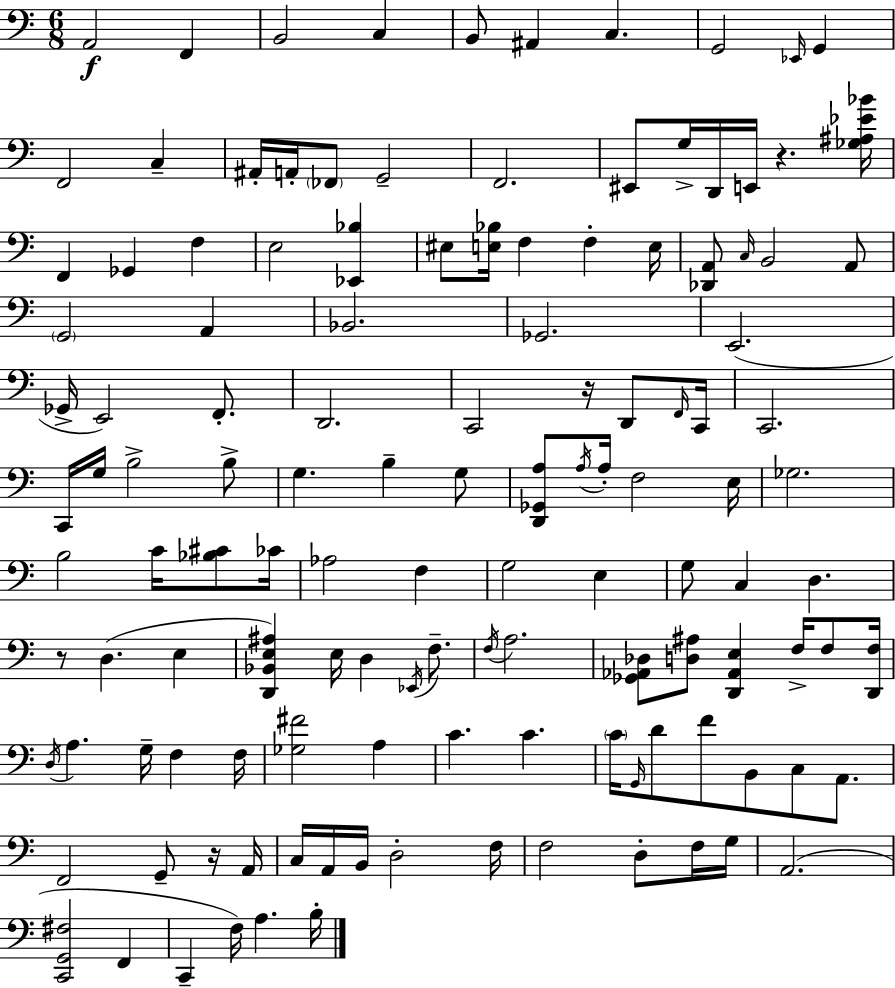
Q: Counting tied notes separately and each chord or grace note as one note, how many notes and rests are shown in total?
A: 128